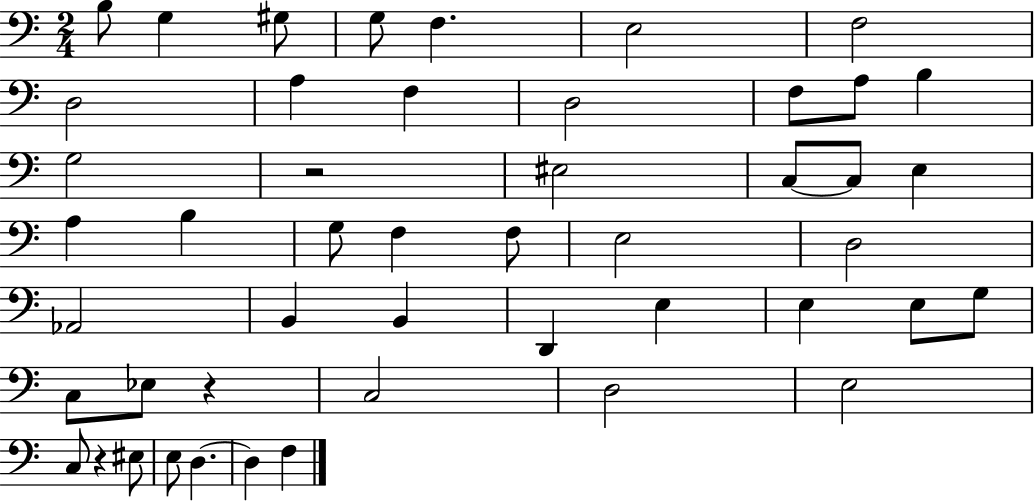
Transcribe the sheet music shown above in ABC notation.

X:1
T:
M:2/4
L:1/8
K:C clef=bass
B, G,2 ^G, | G, F,3 | E,4 | F,4 |
D,4 | A,2 F,2 | D,4 | F, A, B,2 |
G,4 | z4 | ^E,4 | C,- C, E,2 |
A,2 B,2 | G, F,2 F, | E,4 | D,4 |
_A,,4 | B,,2 B,,2 | D,,2 E,2 | E,2 E, G, |
C, _E, z2 | C,4 | D,4 | E,4 |
C, z2 ^E, | E, D,3- | D,2 F,2 |]